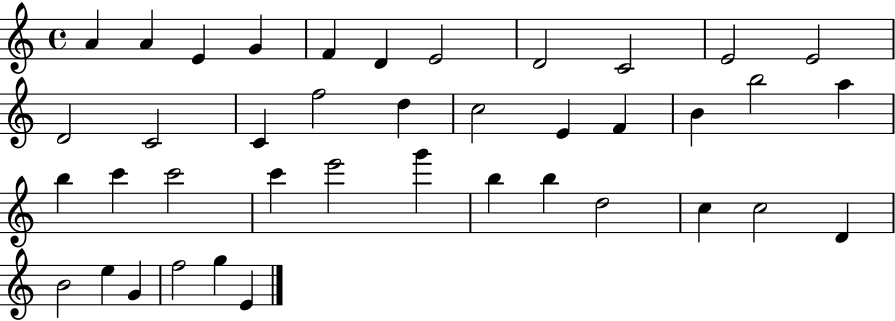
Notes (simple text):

A4/q A4/q E4/q G4/q F4/q D4/q E4/h D4/h C4/h E4/h E4/h D4/h C4/h C4/q F5/h D5/q C5/h E4/q F4/q B4/q B5/h A5/q B5/q C6/q C6/h C6/q E6/h G6/q B5/q B5/q D5/h C5/q C5/h D4/q B4/h E5/q G4/q F5/h G5/q E4/q